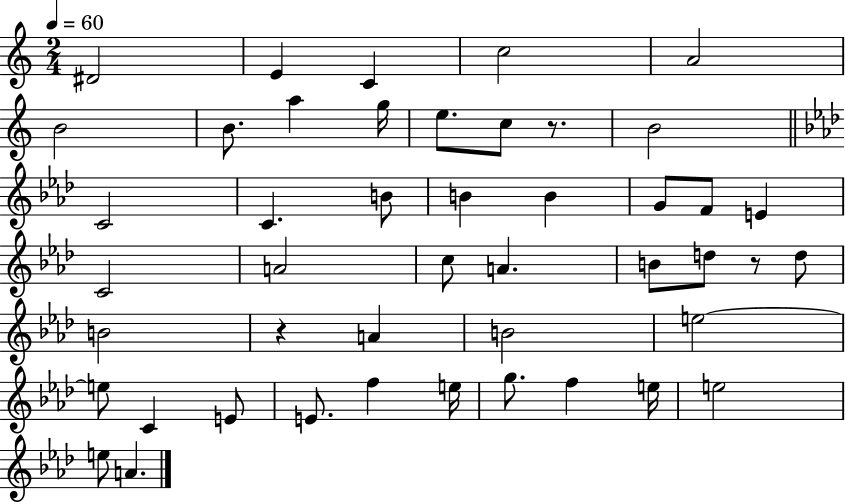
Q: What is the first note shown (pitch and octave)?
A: D#4